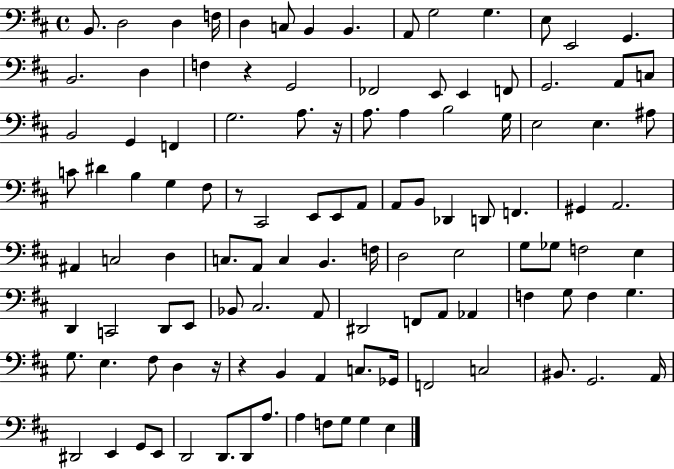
{
  \clef bass
  \time 4/4
  \defaultTimeSignature
  \key d \major
  b,8. d2 d4 f16 | d4 c8 b,4 b,4. | a,8 g2 g4. | e8 e,2 g,4. | \break b,2. d4 | f4 r4 g,2 | fes,2 e,8 e,4 f,8 | g,2. a,8 c8 | \break b,2 g,4 f,4 | g2. a8. r16 | a8. a4 b2 g16 | e2 e4. ais8 | \break c'8 dis'4 b4 g4 fis8 | r8 cis,2 e,8 e,8 a,8 | a,8 b,8 des,4 d,8 f,4. | gis,4 a,2. | \break ais,4 c2 d4 | c8. a,8 c4 b,4. f16 | d2 e2 | g8 ges8 f2 e4 | \break d,4 c,2 d,8 e,8 | bes,8 cis2. a,8 | dis,2 f,8 a,8 aes,4 | f4 g8 f4 g4. | \break g8. e4. fis8 d4 r16 | r4 b,4 a,4 c8. ges,16 | f,2 c2 | bis,8. g,2. a,16 | \break dis,2 e,4 g,8 e,8 | d,2 d,8. d,8 a8. | a4 f8 g8 g4 e4 | \bar "|."
}